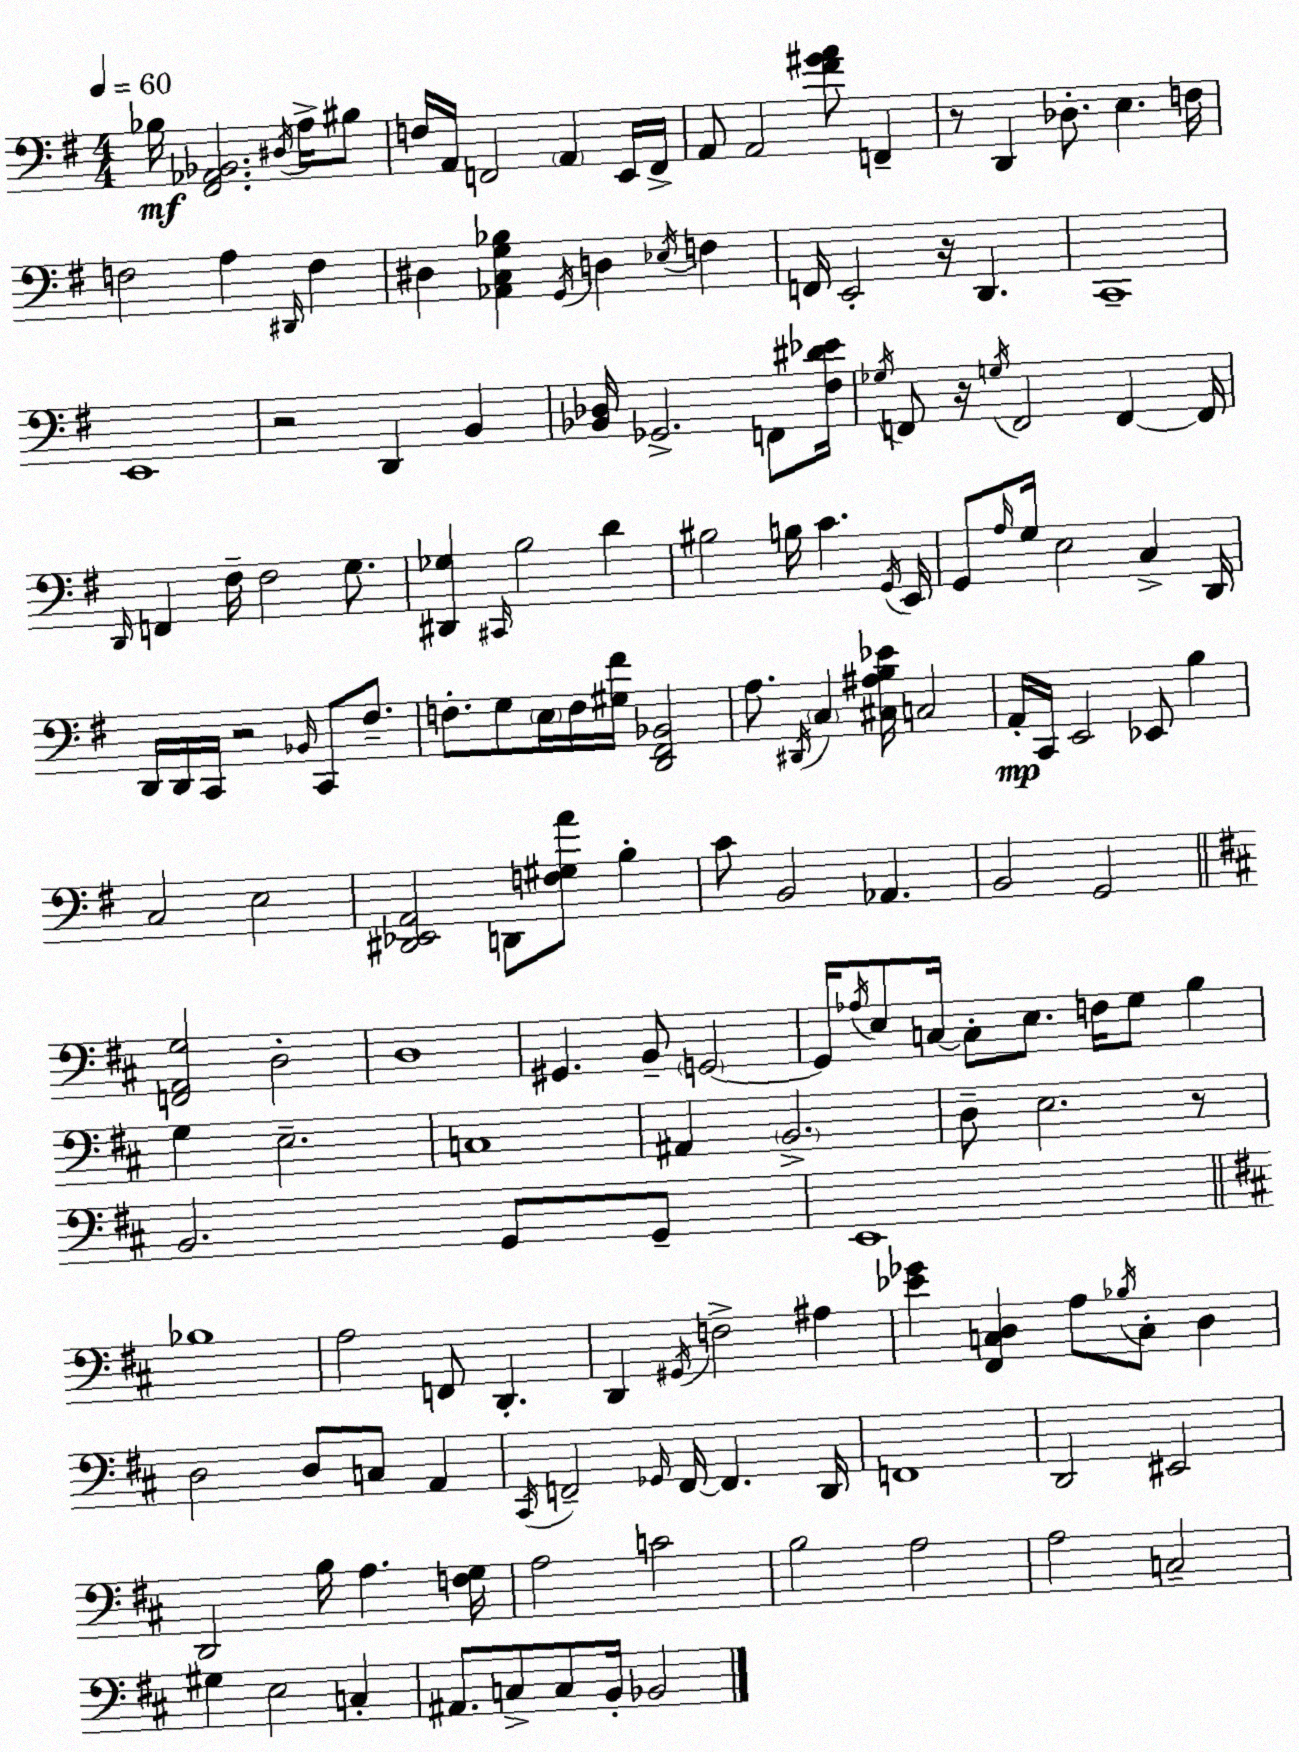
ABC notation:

X:1
T:
M:4/4
L:1/8
Q:1/4=60
K:Em clef=bass
!mf!_B,/2 [F,,_A,,_B,,]6 {/^D,/2} !accent!=A,/2 ^B, | =F,/2 A,,/2 =F,,4 A,,2 E,,/2 !accent!=F,,/2 | A,, A,,4 [F^GA] !tenuto!=F,,2 | z D,,2 ._D,3/2 E,3 =F,/2 |
=F,4 A,2 {^D,,/2} =F,2 | ^D,2 [_A,,C,G,_B,]2 {/G,,/2} =D,2 {/_E,/2} =F,2 | =F,,/2 .E,,4 z/2 D,,3 | !tenuto!C,,8 |
E,,8 | z4 D,,2 B,,2 | [_B,,_D,]/2 !accent!_G,,6 =F,, [^F,^D_E]/2 | {/_G,/2} =F,, z/2 {/=G,/2} =F,,4 =F,,2- =F,,/2 |
{D,,/2} =F,,2 !tenuto!^F,/2 ^F,4 G,3/2 | [^D,,_G,]2 {^C,,/2} B,4 =D2 | ^B,4 =B,/2 C3 {/G,,/2} E,,/2 | G,, {A,/2} G,/2 E,4 !accent!C,2 D,,/2 |
D,,/2 D,,/2 C,,/2 z4 {_B,,/2} C,, !tenuto!F,3/2 | .=F,3/2 G, E,/2 =F,/2 [^G,^F]/2 [D,,^F,,_B,,]4 | A,3/2 {/^D,,/2} C,2 [^C,^A,B,_E]/2 =C,4 | !mp!.A,,/2 C,,/2 E,,4 _E,, B,2 |
C,4 E,4 | [^D,,_E,,A,,]4 =D,, [=F,^G,A] .B,2 | C B,,4 _A,,3 | B,,4 G,,4 ||
K:Bm clef=bass
[=F,,A,,G,]4 .D,4 | D,8 | ^G,,3 !tenuto!B,, =G,,4- | G,,/2 {/_A,/2} E, =C,/2- .=C, E,3/2 =F,/2 G, B,2 |
G,2 !tenuto!E,6 | =C,8 | ^A,,2 !accent!B,,6 | !tenuto!D, E,6 z |
B,,6 G,, !tenuto!G,, | E,,8 ||
K:D clef=bass
_B,8 | A,4 =F,, .D,,3 | D,,2 {/^G,,/2} !accent!=F,4 ^A,2 | [_E_G]2 [F,,=C,D,]2 A, {/_B,/2} .=C, D,2 |
D,4 D, =C, A,,2 | {/C,,/2} !tenuto!=F,,4 {_G,,/2} =F,,/2- =F,,3 D,,/2 | =F,,8 | D,,4 ^E,,4 |
D,,4 B,/2 A,3 [=F,G,]/2 | A,4 =C4 | B,4 A,4 | A,4 !tenuto!=C,4 |
^G,2 E,4 .=C,2 | ^A,,3/2 !accent!=C, =C, .B,,/2 _B,,4 |]